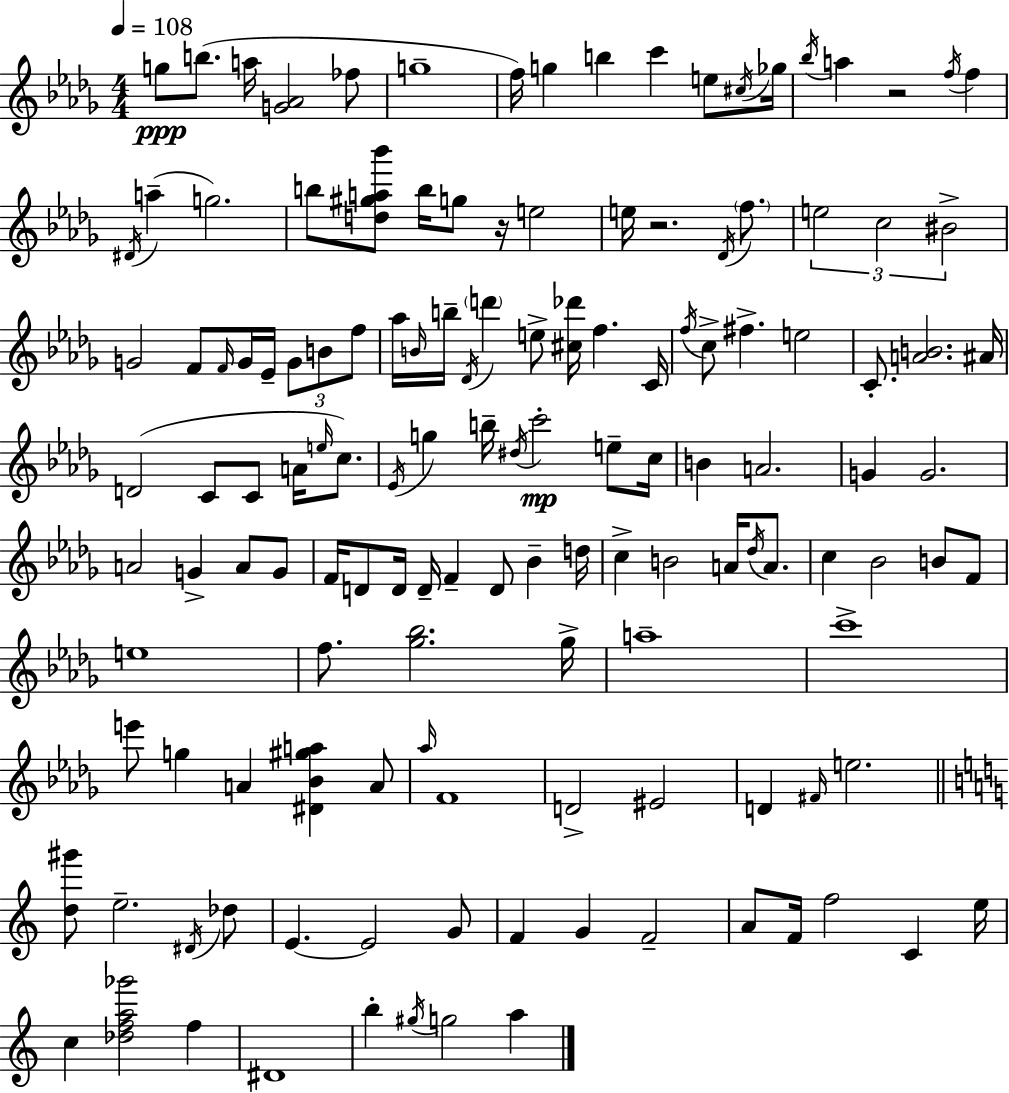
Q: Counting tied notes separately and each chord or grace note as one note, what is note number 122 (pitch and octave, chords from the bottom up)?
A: A4